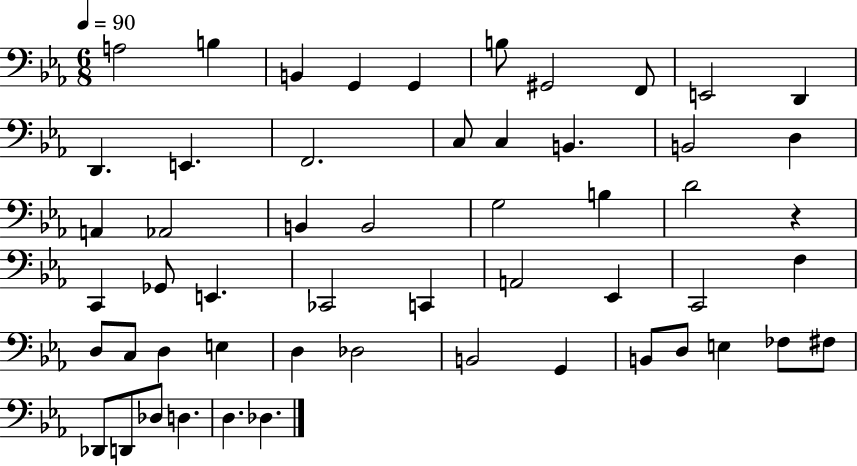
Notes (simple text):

A3/h B3/q B2/q G2/q G2/q B3/e G#2/h F2/e E2/h D2/q D2/q. E2/q. F2/h. C3/e C3/q B2/q. B2/h D3/q A2/q Ab2/h B2/q B2/h G3/h B3/q D4/h R/q C2/q Gb2/e E2/q. Cb2/h C2/q A2/h Eb2/q C2/h F3/q D3/e C3/e D3/q E3/q D3/q Db3/h B2/h G2/q B2/e D3/e E3/q Fb3/e F#3/e Db2/e D2/e Db3/e D3/q. D3/q. Db3/q.